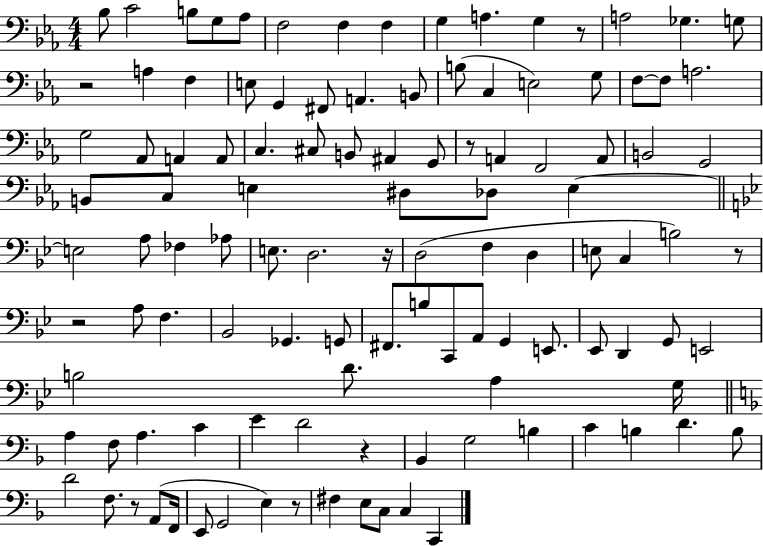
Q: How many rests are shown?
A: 9